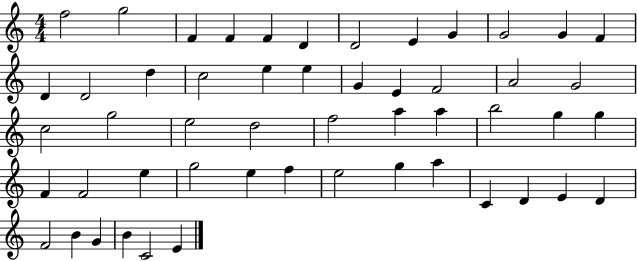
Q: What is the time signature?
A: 4/4